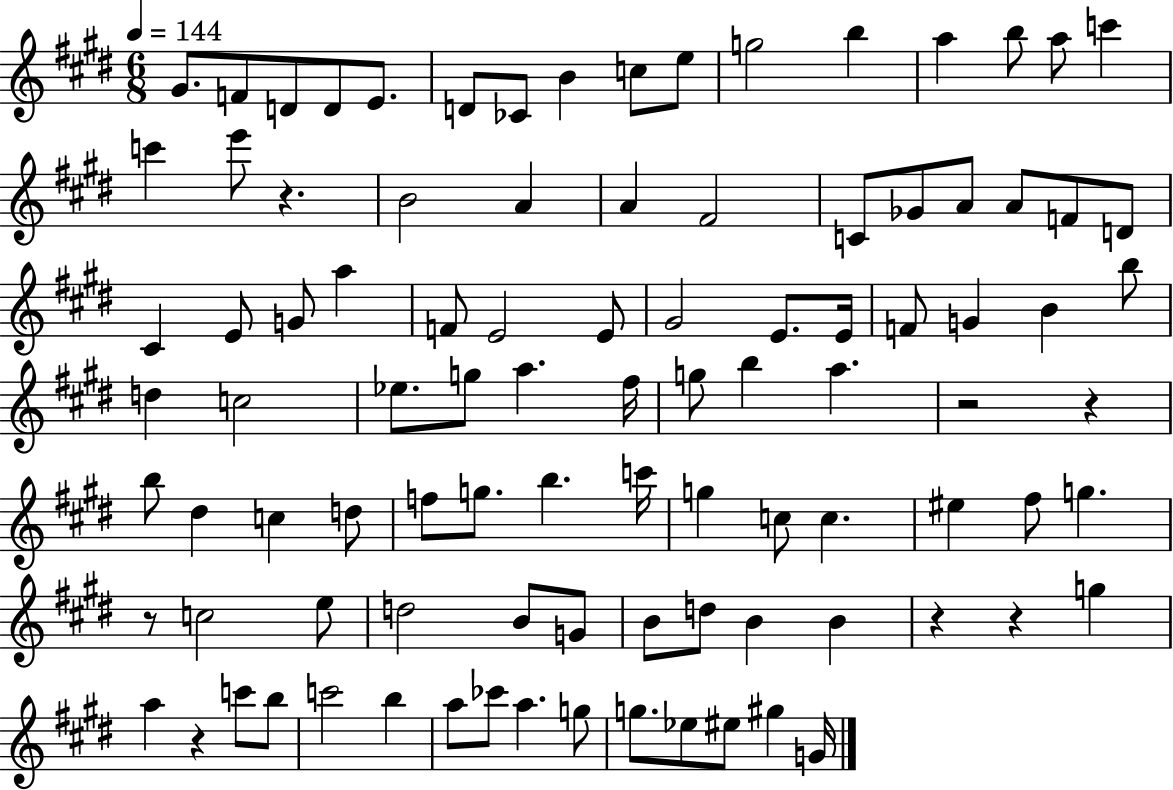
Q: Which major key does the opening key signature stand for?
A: E major